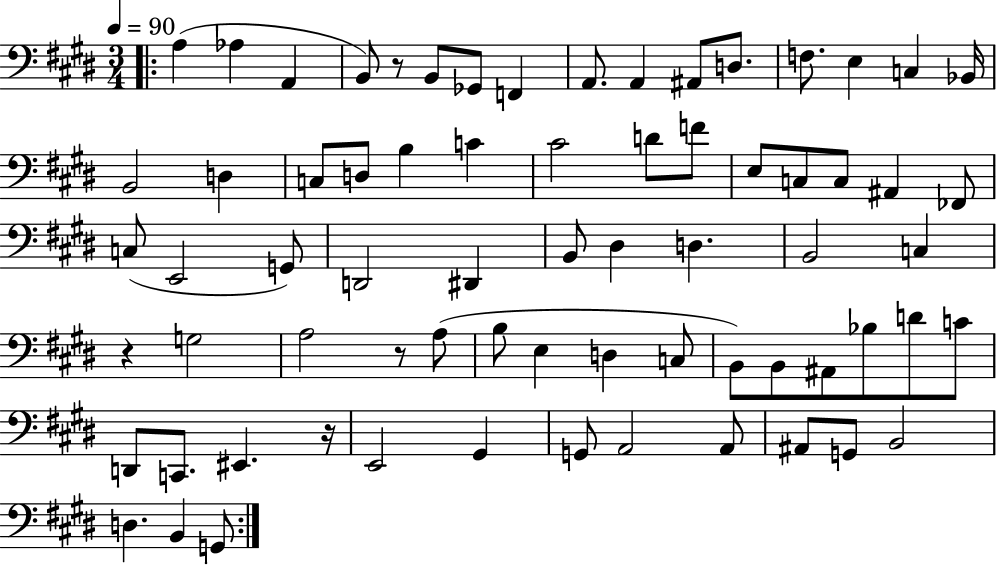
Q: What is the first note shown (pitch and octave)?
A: A3